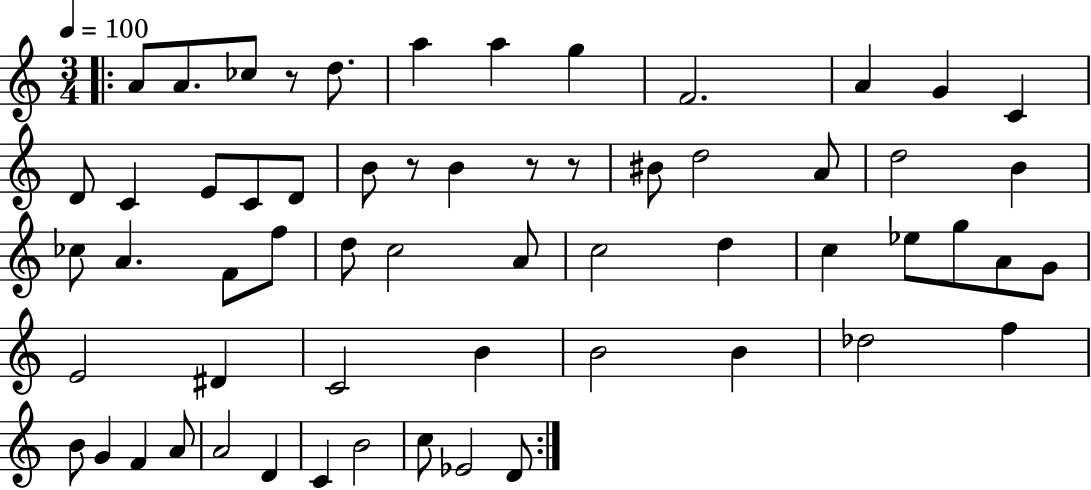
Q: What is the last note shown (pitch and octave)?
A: D4